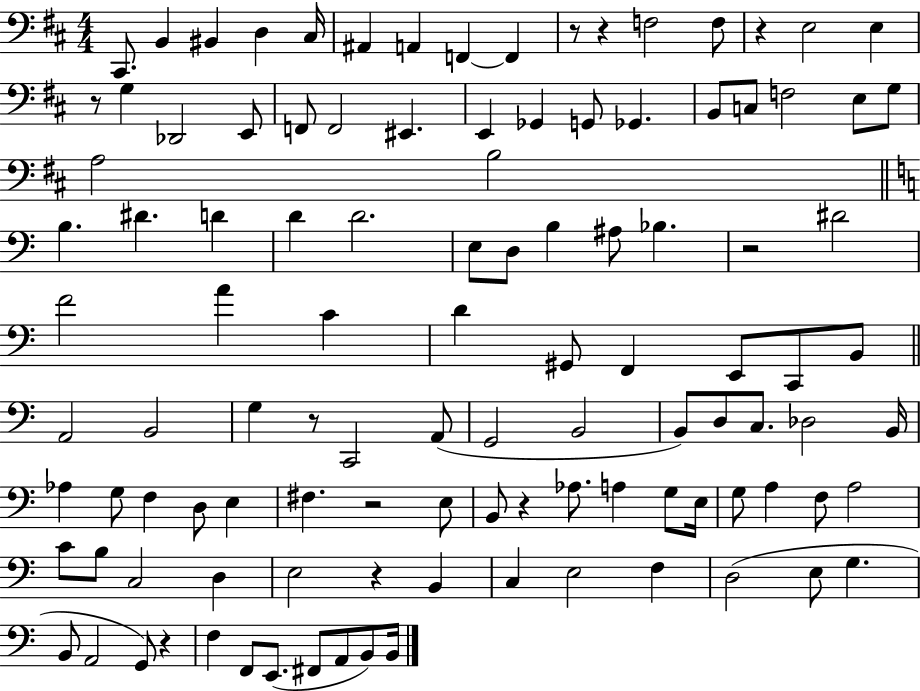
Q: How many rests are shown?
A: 10